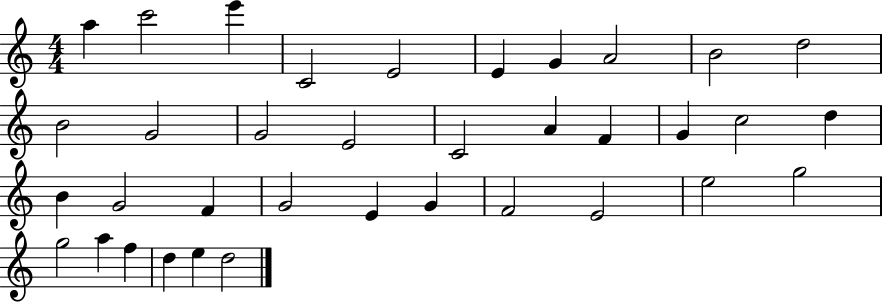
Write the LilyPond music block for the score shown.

{
  \clef treble
  \numericTimeSignature
  \time 4/4
  \key c \major
  a''4 c'''2 e'''4 | c'2 e'2 | e'4 g'4 a'2 | b'2 d''2 | \break b'2 g'2 | g'2 e'2 | c'2 a'4 f'4 | g'4 c''2 d''4 | \break b'4 g'2 f'4 | g'2 e'4 g'4 | f'2 e'2 | e''2 g''2 | \break g''2 a''4 f''4 | d''4 e''4 d''2 | \bar "|."
}